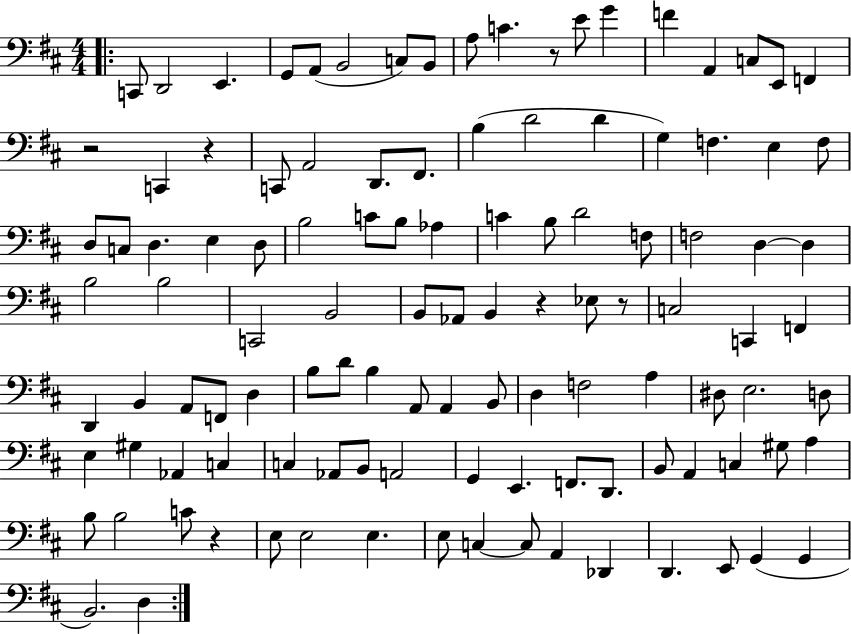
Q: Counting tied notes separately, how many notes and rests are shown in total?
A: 113